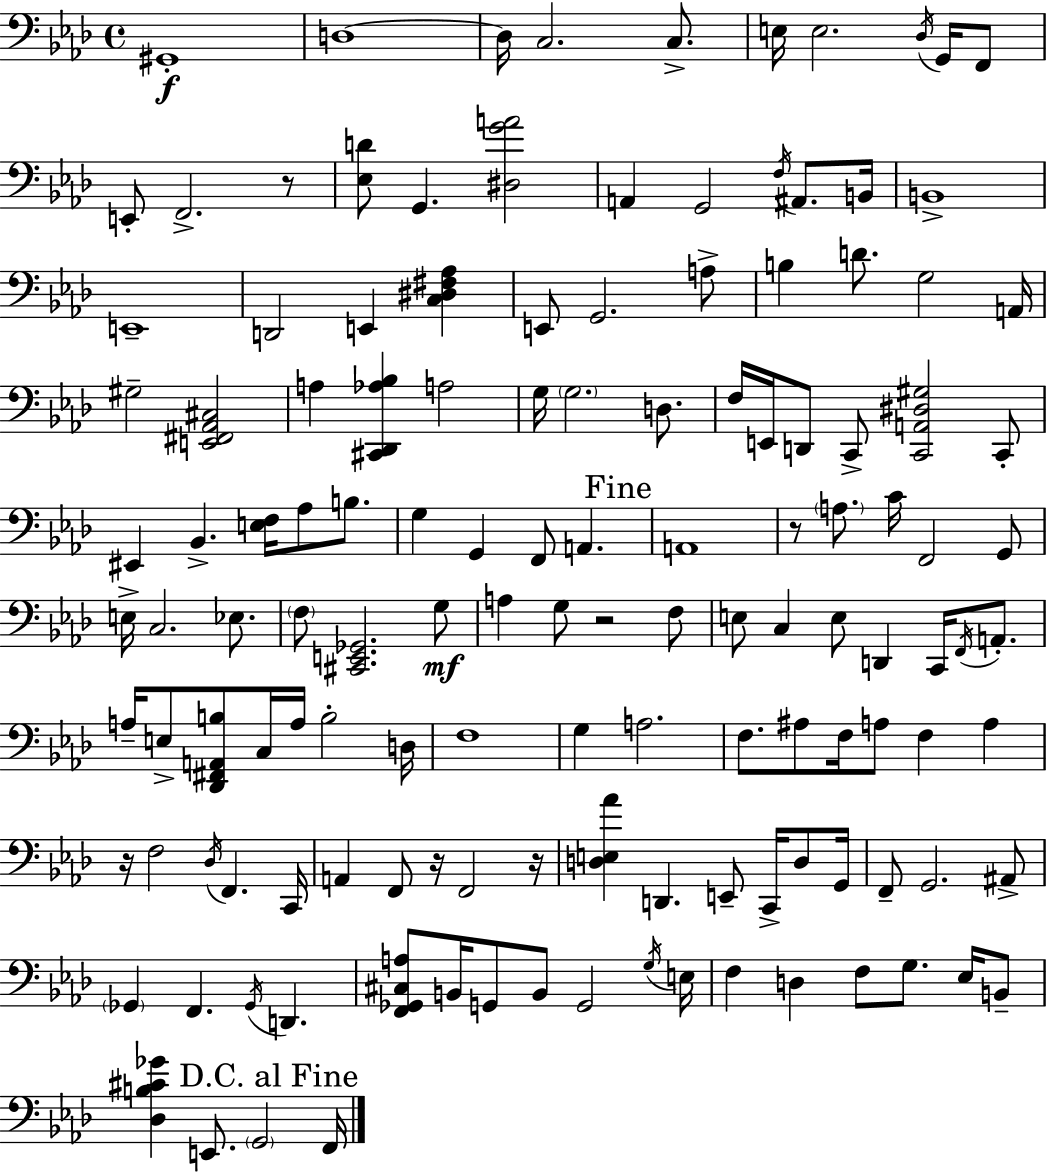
G#2/w D3/w D3/s C3/h. C3/e. E3/s E3/h. {Db3/s} G2/s F2/e E2/e F2/h. R/e [Eb3,D4]/e G2/q. [D#3,G4,A4]/h A2/q G2/h {F3/s} A#2/e. B2/s B2/w E2/w D2/h E2/q [C3,D#3,F#3,Ab3]/q E2/e G2/h. A3/e B3/q D4/e. G3/h A2/s G#3/h [E2,F#2,Ab2,C#3]/h A3/q [C#2,Db2,Ab3,Bb3]/q A3/h G3/s G3/h. D3/e. F3/s E2/s D2/e C2/e [C2,A2,D#3,G#3]/h C2/e E#2/q Bb2/q. [E3,F3]/s Ab3/e B3/e. G3/q G2/q F2/e A2/q. A2/w R/e A3/e. C4/s F2/h G2/e E3/s C3/h. Eb3/e. F3/e [C#2,E2,Gb2]/h. G3/e A3/q G3/e R/h F3/e E3/e C3/q E3/e D2/q C2/s {F2/s} A2/e. A3/s E3/e [Db2,F#2,A2,B3]/e C3/s A3/s B3/h D3/s F3/w G3/q A3/h. F3/e. A#3/e F3/s A3/e F3/q A3/q R/s F3/h {Db3/s} F2/q. C2/s A2/q F2/e R/s F2/h R/s [D3,E3,Ab4]/q D2/q. E2/e C2/s D3/e G2/s F2/e G2/h. A#2/e Gb2/q F2/q. {Gb2/s} D2/q. [F2,Gb2,C#3,A3]/e B2/s G2/e B2/e G2/h {G3/s} E3/s F3/q D3/q F3/e G3/e. Eb3/s B2/e [Db3,B3,C#4,Gb4]/q E2/e. G2/h F2/s